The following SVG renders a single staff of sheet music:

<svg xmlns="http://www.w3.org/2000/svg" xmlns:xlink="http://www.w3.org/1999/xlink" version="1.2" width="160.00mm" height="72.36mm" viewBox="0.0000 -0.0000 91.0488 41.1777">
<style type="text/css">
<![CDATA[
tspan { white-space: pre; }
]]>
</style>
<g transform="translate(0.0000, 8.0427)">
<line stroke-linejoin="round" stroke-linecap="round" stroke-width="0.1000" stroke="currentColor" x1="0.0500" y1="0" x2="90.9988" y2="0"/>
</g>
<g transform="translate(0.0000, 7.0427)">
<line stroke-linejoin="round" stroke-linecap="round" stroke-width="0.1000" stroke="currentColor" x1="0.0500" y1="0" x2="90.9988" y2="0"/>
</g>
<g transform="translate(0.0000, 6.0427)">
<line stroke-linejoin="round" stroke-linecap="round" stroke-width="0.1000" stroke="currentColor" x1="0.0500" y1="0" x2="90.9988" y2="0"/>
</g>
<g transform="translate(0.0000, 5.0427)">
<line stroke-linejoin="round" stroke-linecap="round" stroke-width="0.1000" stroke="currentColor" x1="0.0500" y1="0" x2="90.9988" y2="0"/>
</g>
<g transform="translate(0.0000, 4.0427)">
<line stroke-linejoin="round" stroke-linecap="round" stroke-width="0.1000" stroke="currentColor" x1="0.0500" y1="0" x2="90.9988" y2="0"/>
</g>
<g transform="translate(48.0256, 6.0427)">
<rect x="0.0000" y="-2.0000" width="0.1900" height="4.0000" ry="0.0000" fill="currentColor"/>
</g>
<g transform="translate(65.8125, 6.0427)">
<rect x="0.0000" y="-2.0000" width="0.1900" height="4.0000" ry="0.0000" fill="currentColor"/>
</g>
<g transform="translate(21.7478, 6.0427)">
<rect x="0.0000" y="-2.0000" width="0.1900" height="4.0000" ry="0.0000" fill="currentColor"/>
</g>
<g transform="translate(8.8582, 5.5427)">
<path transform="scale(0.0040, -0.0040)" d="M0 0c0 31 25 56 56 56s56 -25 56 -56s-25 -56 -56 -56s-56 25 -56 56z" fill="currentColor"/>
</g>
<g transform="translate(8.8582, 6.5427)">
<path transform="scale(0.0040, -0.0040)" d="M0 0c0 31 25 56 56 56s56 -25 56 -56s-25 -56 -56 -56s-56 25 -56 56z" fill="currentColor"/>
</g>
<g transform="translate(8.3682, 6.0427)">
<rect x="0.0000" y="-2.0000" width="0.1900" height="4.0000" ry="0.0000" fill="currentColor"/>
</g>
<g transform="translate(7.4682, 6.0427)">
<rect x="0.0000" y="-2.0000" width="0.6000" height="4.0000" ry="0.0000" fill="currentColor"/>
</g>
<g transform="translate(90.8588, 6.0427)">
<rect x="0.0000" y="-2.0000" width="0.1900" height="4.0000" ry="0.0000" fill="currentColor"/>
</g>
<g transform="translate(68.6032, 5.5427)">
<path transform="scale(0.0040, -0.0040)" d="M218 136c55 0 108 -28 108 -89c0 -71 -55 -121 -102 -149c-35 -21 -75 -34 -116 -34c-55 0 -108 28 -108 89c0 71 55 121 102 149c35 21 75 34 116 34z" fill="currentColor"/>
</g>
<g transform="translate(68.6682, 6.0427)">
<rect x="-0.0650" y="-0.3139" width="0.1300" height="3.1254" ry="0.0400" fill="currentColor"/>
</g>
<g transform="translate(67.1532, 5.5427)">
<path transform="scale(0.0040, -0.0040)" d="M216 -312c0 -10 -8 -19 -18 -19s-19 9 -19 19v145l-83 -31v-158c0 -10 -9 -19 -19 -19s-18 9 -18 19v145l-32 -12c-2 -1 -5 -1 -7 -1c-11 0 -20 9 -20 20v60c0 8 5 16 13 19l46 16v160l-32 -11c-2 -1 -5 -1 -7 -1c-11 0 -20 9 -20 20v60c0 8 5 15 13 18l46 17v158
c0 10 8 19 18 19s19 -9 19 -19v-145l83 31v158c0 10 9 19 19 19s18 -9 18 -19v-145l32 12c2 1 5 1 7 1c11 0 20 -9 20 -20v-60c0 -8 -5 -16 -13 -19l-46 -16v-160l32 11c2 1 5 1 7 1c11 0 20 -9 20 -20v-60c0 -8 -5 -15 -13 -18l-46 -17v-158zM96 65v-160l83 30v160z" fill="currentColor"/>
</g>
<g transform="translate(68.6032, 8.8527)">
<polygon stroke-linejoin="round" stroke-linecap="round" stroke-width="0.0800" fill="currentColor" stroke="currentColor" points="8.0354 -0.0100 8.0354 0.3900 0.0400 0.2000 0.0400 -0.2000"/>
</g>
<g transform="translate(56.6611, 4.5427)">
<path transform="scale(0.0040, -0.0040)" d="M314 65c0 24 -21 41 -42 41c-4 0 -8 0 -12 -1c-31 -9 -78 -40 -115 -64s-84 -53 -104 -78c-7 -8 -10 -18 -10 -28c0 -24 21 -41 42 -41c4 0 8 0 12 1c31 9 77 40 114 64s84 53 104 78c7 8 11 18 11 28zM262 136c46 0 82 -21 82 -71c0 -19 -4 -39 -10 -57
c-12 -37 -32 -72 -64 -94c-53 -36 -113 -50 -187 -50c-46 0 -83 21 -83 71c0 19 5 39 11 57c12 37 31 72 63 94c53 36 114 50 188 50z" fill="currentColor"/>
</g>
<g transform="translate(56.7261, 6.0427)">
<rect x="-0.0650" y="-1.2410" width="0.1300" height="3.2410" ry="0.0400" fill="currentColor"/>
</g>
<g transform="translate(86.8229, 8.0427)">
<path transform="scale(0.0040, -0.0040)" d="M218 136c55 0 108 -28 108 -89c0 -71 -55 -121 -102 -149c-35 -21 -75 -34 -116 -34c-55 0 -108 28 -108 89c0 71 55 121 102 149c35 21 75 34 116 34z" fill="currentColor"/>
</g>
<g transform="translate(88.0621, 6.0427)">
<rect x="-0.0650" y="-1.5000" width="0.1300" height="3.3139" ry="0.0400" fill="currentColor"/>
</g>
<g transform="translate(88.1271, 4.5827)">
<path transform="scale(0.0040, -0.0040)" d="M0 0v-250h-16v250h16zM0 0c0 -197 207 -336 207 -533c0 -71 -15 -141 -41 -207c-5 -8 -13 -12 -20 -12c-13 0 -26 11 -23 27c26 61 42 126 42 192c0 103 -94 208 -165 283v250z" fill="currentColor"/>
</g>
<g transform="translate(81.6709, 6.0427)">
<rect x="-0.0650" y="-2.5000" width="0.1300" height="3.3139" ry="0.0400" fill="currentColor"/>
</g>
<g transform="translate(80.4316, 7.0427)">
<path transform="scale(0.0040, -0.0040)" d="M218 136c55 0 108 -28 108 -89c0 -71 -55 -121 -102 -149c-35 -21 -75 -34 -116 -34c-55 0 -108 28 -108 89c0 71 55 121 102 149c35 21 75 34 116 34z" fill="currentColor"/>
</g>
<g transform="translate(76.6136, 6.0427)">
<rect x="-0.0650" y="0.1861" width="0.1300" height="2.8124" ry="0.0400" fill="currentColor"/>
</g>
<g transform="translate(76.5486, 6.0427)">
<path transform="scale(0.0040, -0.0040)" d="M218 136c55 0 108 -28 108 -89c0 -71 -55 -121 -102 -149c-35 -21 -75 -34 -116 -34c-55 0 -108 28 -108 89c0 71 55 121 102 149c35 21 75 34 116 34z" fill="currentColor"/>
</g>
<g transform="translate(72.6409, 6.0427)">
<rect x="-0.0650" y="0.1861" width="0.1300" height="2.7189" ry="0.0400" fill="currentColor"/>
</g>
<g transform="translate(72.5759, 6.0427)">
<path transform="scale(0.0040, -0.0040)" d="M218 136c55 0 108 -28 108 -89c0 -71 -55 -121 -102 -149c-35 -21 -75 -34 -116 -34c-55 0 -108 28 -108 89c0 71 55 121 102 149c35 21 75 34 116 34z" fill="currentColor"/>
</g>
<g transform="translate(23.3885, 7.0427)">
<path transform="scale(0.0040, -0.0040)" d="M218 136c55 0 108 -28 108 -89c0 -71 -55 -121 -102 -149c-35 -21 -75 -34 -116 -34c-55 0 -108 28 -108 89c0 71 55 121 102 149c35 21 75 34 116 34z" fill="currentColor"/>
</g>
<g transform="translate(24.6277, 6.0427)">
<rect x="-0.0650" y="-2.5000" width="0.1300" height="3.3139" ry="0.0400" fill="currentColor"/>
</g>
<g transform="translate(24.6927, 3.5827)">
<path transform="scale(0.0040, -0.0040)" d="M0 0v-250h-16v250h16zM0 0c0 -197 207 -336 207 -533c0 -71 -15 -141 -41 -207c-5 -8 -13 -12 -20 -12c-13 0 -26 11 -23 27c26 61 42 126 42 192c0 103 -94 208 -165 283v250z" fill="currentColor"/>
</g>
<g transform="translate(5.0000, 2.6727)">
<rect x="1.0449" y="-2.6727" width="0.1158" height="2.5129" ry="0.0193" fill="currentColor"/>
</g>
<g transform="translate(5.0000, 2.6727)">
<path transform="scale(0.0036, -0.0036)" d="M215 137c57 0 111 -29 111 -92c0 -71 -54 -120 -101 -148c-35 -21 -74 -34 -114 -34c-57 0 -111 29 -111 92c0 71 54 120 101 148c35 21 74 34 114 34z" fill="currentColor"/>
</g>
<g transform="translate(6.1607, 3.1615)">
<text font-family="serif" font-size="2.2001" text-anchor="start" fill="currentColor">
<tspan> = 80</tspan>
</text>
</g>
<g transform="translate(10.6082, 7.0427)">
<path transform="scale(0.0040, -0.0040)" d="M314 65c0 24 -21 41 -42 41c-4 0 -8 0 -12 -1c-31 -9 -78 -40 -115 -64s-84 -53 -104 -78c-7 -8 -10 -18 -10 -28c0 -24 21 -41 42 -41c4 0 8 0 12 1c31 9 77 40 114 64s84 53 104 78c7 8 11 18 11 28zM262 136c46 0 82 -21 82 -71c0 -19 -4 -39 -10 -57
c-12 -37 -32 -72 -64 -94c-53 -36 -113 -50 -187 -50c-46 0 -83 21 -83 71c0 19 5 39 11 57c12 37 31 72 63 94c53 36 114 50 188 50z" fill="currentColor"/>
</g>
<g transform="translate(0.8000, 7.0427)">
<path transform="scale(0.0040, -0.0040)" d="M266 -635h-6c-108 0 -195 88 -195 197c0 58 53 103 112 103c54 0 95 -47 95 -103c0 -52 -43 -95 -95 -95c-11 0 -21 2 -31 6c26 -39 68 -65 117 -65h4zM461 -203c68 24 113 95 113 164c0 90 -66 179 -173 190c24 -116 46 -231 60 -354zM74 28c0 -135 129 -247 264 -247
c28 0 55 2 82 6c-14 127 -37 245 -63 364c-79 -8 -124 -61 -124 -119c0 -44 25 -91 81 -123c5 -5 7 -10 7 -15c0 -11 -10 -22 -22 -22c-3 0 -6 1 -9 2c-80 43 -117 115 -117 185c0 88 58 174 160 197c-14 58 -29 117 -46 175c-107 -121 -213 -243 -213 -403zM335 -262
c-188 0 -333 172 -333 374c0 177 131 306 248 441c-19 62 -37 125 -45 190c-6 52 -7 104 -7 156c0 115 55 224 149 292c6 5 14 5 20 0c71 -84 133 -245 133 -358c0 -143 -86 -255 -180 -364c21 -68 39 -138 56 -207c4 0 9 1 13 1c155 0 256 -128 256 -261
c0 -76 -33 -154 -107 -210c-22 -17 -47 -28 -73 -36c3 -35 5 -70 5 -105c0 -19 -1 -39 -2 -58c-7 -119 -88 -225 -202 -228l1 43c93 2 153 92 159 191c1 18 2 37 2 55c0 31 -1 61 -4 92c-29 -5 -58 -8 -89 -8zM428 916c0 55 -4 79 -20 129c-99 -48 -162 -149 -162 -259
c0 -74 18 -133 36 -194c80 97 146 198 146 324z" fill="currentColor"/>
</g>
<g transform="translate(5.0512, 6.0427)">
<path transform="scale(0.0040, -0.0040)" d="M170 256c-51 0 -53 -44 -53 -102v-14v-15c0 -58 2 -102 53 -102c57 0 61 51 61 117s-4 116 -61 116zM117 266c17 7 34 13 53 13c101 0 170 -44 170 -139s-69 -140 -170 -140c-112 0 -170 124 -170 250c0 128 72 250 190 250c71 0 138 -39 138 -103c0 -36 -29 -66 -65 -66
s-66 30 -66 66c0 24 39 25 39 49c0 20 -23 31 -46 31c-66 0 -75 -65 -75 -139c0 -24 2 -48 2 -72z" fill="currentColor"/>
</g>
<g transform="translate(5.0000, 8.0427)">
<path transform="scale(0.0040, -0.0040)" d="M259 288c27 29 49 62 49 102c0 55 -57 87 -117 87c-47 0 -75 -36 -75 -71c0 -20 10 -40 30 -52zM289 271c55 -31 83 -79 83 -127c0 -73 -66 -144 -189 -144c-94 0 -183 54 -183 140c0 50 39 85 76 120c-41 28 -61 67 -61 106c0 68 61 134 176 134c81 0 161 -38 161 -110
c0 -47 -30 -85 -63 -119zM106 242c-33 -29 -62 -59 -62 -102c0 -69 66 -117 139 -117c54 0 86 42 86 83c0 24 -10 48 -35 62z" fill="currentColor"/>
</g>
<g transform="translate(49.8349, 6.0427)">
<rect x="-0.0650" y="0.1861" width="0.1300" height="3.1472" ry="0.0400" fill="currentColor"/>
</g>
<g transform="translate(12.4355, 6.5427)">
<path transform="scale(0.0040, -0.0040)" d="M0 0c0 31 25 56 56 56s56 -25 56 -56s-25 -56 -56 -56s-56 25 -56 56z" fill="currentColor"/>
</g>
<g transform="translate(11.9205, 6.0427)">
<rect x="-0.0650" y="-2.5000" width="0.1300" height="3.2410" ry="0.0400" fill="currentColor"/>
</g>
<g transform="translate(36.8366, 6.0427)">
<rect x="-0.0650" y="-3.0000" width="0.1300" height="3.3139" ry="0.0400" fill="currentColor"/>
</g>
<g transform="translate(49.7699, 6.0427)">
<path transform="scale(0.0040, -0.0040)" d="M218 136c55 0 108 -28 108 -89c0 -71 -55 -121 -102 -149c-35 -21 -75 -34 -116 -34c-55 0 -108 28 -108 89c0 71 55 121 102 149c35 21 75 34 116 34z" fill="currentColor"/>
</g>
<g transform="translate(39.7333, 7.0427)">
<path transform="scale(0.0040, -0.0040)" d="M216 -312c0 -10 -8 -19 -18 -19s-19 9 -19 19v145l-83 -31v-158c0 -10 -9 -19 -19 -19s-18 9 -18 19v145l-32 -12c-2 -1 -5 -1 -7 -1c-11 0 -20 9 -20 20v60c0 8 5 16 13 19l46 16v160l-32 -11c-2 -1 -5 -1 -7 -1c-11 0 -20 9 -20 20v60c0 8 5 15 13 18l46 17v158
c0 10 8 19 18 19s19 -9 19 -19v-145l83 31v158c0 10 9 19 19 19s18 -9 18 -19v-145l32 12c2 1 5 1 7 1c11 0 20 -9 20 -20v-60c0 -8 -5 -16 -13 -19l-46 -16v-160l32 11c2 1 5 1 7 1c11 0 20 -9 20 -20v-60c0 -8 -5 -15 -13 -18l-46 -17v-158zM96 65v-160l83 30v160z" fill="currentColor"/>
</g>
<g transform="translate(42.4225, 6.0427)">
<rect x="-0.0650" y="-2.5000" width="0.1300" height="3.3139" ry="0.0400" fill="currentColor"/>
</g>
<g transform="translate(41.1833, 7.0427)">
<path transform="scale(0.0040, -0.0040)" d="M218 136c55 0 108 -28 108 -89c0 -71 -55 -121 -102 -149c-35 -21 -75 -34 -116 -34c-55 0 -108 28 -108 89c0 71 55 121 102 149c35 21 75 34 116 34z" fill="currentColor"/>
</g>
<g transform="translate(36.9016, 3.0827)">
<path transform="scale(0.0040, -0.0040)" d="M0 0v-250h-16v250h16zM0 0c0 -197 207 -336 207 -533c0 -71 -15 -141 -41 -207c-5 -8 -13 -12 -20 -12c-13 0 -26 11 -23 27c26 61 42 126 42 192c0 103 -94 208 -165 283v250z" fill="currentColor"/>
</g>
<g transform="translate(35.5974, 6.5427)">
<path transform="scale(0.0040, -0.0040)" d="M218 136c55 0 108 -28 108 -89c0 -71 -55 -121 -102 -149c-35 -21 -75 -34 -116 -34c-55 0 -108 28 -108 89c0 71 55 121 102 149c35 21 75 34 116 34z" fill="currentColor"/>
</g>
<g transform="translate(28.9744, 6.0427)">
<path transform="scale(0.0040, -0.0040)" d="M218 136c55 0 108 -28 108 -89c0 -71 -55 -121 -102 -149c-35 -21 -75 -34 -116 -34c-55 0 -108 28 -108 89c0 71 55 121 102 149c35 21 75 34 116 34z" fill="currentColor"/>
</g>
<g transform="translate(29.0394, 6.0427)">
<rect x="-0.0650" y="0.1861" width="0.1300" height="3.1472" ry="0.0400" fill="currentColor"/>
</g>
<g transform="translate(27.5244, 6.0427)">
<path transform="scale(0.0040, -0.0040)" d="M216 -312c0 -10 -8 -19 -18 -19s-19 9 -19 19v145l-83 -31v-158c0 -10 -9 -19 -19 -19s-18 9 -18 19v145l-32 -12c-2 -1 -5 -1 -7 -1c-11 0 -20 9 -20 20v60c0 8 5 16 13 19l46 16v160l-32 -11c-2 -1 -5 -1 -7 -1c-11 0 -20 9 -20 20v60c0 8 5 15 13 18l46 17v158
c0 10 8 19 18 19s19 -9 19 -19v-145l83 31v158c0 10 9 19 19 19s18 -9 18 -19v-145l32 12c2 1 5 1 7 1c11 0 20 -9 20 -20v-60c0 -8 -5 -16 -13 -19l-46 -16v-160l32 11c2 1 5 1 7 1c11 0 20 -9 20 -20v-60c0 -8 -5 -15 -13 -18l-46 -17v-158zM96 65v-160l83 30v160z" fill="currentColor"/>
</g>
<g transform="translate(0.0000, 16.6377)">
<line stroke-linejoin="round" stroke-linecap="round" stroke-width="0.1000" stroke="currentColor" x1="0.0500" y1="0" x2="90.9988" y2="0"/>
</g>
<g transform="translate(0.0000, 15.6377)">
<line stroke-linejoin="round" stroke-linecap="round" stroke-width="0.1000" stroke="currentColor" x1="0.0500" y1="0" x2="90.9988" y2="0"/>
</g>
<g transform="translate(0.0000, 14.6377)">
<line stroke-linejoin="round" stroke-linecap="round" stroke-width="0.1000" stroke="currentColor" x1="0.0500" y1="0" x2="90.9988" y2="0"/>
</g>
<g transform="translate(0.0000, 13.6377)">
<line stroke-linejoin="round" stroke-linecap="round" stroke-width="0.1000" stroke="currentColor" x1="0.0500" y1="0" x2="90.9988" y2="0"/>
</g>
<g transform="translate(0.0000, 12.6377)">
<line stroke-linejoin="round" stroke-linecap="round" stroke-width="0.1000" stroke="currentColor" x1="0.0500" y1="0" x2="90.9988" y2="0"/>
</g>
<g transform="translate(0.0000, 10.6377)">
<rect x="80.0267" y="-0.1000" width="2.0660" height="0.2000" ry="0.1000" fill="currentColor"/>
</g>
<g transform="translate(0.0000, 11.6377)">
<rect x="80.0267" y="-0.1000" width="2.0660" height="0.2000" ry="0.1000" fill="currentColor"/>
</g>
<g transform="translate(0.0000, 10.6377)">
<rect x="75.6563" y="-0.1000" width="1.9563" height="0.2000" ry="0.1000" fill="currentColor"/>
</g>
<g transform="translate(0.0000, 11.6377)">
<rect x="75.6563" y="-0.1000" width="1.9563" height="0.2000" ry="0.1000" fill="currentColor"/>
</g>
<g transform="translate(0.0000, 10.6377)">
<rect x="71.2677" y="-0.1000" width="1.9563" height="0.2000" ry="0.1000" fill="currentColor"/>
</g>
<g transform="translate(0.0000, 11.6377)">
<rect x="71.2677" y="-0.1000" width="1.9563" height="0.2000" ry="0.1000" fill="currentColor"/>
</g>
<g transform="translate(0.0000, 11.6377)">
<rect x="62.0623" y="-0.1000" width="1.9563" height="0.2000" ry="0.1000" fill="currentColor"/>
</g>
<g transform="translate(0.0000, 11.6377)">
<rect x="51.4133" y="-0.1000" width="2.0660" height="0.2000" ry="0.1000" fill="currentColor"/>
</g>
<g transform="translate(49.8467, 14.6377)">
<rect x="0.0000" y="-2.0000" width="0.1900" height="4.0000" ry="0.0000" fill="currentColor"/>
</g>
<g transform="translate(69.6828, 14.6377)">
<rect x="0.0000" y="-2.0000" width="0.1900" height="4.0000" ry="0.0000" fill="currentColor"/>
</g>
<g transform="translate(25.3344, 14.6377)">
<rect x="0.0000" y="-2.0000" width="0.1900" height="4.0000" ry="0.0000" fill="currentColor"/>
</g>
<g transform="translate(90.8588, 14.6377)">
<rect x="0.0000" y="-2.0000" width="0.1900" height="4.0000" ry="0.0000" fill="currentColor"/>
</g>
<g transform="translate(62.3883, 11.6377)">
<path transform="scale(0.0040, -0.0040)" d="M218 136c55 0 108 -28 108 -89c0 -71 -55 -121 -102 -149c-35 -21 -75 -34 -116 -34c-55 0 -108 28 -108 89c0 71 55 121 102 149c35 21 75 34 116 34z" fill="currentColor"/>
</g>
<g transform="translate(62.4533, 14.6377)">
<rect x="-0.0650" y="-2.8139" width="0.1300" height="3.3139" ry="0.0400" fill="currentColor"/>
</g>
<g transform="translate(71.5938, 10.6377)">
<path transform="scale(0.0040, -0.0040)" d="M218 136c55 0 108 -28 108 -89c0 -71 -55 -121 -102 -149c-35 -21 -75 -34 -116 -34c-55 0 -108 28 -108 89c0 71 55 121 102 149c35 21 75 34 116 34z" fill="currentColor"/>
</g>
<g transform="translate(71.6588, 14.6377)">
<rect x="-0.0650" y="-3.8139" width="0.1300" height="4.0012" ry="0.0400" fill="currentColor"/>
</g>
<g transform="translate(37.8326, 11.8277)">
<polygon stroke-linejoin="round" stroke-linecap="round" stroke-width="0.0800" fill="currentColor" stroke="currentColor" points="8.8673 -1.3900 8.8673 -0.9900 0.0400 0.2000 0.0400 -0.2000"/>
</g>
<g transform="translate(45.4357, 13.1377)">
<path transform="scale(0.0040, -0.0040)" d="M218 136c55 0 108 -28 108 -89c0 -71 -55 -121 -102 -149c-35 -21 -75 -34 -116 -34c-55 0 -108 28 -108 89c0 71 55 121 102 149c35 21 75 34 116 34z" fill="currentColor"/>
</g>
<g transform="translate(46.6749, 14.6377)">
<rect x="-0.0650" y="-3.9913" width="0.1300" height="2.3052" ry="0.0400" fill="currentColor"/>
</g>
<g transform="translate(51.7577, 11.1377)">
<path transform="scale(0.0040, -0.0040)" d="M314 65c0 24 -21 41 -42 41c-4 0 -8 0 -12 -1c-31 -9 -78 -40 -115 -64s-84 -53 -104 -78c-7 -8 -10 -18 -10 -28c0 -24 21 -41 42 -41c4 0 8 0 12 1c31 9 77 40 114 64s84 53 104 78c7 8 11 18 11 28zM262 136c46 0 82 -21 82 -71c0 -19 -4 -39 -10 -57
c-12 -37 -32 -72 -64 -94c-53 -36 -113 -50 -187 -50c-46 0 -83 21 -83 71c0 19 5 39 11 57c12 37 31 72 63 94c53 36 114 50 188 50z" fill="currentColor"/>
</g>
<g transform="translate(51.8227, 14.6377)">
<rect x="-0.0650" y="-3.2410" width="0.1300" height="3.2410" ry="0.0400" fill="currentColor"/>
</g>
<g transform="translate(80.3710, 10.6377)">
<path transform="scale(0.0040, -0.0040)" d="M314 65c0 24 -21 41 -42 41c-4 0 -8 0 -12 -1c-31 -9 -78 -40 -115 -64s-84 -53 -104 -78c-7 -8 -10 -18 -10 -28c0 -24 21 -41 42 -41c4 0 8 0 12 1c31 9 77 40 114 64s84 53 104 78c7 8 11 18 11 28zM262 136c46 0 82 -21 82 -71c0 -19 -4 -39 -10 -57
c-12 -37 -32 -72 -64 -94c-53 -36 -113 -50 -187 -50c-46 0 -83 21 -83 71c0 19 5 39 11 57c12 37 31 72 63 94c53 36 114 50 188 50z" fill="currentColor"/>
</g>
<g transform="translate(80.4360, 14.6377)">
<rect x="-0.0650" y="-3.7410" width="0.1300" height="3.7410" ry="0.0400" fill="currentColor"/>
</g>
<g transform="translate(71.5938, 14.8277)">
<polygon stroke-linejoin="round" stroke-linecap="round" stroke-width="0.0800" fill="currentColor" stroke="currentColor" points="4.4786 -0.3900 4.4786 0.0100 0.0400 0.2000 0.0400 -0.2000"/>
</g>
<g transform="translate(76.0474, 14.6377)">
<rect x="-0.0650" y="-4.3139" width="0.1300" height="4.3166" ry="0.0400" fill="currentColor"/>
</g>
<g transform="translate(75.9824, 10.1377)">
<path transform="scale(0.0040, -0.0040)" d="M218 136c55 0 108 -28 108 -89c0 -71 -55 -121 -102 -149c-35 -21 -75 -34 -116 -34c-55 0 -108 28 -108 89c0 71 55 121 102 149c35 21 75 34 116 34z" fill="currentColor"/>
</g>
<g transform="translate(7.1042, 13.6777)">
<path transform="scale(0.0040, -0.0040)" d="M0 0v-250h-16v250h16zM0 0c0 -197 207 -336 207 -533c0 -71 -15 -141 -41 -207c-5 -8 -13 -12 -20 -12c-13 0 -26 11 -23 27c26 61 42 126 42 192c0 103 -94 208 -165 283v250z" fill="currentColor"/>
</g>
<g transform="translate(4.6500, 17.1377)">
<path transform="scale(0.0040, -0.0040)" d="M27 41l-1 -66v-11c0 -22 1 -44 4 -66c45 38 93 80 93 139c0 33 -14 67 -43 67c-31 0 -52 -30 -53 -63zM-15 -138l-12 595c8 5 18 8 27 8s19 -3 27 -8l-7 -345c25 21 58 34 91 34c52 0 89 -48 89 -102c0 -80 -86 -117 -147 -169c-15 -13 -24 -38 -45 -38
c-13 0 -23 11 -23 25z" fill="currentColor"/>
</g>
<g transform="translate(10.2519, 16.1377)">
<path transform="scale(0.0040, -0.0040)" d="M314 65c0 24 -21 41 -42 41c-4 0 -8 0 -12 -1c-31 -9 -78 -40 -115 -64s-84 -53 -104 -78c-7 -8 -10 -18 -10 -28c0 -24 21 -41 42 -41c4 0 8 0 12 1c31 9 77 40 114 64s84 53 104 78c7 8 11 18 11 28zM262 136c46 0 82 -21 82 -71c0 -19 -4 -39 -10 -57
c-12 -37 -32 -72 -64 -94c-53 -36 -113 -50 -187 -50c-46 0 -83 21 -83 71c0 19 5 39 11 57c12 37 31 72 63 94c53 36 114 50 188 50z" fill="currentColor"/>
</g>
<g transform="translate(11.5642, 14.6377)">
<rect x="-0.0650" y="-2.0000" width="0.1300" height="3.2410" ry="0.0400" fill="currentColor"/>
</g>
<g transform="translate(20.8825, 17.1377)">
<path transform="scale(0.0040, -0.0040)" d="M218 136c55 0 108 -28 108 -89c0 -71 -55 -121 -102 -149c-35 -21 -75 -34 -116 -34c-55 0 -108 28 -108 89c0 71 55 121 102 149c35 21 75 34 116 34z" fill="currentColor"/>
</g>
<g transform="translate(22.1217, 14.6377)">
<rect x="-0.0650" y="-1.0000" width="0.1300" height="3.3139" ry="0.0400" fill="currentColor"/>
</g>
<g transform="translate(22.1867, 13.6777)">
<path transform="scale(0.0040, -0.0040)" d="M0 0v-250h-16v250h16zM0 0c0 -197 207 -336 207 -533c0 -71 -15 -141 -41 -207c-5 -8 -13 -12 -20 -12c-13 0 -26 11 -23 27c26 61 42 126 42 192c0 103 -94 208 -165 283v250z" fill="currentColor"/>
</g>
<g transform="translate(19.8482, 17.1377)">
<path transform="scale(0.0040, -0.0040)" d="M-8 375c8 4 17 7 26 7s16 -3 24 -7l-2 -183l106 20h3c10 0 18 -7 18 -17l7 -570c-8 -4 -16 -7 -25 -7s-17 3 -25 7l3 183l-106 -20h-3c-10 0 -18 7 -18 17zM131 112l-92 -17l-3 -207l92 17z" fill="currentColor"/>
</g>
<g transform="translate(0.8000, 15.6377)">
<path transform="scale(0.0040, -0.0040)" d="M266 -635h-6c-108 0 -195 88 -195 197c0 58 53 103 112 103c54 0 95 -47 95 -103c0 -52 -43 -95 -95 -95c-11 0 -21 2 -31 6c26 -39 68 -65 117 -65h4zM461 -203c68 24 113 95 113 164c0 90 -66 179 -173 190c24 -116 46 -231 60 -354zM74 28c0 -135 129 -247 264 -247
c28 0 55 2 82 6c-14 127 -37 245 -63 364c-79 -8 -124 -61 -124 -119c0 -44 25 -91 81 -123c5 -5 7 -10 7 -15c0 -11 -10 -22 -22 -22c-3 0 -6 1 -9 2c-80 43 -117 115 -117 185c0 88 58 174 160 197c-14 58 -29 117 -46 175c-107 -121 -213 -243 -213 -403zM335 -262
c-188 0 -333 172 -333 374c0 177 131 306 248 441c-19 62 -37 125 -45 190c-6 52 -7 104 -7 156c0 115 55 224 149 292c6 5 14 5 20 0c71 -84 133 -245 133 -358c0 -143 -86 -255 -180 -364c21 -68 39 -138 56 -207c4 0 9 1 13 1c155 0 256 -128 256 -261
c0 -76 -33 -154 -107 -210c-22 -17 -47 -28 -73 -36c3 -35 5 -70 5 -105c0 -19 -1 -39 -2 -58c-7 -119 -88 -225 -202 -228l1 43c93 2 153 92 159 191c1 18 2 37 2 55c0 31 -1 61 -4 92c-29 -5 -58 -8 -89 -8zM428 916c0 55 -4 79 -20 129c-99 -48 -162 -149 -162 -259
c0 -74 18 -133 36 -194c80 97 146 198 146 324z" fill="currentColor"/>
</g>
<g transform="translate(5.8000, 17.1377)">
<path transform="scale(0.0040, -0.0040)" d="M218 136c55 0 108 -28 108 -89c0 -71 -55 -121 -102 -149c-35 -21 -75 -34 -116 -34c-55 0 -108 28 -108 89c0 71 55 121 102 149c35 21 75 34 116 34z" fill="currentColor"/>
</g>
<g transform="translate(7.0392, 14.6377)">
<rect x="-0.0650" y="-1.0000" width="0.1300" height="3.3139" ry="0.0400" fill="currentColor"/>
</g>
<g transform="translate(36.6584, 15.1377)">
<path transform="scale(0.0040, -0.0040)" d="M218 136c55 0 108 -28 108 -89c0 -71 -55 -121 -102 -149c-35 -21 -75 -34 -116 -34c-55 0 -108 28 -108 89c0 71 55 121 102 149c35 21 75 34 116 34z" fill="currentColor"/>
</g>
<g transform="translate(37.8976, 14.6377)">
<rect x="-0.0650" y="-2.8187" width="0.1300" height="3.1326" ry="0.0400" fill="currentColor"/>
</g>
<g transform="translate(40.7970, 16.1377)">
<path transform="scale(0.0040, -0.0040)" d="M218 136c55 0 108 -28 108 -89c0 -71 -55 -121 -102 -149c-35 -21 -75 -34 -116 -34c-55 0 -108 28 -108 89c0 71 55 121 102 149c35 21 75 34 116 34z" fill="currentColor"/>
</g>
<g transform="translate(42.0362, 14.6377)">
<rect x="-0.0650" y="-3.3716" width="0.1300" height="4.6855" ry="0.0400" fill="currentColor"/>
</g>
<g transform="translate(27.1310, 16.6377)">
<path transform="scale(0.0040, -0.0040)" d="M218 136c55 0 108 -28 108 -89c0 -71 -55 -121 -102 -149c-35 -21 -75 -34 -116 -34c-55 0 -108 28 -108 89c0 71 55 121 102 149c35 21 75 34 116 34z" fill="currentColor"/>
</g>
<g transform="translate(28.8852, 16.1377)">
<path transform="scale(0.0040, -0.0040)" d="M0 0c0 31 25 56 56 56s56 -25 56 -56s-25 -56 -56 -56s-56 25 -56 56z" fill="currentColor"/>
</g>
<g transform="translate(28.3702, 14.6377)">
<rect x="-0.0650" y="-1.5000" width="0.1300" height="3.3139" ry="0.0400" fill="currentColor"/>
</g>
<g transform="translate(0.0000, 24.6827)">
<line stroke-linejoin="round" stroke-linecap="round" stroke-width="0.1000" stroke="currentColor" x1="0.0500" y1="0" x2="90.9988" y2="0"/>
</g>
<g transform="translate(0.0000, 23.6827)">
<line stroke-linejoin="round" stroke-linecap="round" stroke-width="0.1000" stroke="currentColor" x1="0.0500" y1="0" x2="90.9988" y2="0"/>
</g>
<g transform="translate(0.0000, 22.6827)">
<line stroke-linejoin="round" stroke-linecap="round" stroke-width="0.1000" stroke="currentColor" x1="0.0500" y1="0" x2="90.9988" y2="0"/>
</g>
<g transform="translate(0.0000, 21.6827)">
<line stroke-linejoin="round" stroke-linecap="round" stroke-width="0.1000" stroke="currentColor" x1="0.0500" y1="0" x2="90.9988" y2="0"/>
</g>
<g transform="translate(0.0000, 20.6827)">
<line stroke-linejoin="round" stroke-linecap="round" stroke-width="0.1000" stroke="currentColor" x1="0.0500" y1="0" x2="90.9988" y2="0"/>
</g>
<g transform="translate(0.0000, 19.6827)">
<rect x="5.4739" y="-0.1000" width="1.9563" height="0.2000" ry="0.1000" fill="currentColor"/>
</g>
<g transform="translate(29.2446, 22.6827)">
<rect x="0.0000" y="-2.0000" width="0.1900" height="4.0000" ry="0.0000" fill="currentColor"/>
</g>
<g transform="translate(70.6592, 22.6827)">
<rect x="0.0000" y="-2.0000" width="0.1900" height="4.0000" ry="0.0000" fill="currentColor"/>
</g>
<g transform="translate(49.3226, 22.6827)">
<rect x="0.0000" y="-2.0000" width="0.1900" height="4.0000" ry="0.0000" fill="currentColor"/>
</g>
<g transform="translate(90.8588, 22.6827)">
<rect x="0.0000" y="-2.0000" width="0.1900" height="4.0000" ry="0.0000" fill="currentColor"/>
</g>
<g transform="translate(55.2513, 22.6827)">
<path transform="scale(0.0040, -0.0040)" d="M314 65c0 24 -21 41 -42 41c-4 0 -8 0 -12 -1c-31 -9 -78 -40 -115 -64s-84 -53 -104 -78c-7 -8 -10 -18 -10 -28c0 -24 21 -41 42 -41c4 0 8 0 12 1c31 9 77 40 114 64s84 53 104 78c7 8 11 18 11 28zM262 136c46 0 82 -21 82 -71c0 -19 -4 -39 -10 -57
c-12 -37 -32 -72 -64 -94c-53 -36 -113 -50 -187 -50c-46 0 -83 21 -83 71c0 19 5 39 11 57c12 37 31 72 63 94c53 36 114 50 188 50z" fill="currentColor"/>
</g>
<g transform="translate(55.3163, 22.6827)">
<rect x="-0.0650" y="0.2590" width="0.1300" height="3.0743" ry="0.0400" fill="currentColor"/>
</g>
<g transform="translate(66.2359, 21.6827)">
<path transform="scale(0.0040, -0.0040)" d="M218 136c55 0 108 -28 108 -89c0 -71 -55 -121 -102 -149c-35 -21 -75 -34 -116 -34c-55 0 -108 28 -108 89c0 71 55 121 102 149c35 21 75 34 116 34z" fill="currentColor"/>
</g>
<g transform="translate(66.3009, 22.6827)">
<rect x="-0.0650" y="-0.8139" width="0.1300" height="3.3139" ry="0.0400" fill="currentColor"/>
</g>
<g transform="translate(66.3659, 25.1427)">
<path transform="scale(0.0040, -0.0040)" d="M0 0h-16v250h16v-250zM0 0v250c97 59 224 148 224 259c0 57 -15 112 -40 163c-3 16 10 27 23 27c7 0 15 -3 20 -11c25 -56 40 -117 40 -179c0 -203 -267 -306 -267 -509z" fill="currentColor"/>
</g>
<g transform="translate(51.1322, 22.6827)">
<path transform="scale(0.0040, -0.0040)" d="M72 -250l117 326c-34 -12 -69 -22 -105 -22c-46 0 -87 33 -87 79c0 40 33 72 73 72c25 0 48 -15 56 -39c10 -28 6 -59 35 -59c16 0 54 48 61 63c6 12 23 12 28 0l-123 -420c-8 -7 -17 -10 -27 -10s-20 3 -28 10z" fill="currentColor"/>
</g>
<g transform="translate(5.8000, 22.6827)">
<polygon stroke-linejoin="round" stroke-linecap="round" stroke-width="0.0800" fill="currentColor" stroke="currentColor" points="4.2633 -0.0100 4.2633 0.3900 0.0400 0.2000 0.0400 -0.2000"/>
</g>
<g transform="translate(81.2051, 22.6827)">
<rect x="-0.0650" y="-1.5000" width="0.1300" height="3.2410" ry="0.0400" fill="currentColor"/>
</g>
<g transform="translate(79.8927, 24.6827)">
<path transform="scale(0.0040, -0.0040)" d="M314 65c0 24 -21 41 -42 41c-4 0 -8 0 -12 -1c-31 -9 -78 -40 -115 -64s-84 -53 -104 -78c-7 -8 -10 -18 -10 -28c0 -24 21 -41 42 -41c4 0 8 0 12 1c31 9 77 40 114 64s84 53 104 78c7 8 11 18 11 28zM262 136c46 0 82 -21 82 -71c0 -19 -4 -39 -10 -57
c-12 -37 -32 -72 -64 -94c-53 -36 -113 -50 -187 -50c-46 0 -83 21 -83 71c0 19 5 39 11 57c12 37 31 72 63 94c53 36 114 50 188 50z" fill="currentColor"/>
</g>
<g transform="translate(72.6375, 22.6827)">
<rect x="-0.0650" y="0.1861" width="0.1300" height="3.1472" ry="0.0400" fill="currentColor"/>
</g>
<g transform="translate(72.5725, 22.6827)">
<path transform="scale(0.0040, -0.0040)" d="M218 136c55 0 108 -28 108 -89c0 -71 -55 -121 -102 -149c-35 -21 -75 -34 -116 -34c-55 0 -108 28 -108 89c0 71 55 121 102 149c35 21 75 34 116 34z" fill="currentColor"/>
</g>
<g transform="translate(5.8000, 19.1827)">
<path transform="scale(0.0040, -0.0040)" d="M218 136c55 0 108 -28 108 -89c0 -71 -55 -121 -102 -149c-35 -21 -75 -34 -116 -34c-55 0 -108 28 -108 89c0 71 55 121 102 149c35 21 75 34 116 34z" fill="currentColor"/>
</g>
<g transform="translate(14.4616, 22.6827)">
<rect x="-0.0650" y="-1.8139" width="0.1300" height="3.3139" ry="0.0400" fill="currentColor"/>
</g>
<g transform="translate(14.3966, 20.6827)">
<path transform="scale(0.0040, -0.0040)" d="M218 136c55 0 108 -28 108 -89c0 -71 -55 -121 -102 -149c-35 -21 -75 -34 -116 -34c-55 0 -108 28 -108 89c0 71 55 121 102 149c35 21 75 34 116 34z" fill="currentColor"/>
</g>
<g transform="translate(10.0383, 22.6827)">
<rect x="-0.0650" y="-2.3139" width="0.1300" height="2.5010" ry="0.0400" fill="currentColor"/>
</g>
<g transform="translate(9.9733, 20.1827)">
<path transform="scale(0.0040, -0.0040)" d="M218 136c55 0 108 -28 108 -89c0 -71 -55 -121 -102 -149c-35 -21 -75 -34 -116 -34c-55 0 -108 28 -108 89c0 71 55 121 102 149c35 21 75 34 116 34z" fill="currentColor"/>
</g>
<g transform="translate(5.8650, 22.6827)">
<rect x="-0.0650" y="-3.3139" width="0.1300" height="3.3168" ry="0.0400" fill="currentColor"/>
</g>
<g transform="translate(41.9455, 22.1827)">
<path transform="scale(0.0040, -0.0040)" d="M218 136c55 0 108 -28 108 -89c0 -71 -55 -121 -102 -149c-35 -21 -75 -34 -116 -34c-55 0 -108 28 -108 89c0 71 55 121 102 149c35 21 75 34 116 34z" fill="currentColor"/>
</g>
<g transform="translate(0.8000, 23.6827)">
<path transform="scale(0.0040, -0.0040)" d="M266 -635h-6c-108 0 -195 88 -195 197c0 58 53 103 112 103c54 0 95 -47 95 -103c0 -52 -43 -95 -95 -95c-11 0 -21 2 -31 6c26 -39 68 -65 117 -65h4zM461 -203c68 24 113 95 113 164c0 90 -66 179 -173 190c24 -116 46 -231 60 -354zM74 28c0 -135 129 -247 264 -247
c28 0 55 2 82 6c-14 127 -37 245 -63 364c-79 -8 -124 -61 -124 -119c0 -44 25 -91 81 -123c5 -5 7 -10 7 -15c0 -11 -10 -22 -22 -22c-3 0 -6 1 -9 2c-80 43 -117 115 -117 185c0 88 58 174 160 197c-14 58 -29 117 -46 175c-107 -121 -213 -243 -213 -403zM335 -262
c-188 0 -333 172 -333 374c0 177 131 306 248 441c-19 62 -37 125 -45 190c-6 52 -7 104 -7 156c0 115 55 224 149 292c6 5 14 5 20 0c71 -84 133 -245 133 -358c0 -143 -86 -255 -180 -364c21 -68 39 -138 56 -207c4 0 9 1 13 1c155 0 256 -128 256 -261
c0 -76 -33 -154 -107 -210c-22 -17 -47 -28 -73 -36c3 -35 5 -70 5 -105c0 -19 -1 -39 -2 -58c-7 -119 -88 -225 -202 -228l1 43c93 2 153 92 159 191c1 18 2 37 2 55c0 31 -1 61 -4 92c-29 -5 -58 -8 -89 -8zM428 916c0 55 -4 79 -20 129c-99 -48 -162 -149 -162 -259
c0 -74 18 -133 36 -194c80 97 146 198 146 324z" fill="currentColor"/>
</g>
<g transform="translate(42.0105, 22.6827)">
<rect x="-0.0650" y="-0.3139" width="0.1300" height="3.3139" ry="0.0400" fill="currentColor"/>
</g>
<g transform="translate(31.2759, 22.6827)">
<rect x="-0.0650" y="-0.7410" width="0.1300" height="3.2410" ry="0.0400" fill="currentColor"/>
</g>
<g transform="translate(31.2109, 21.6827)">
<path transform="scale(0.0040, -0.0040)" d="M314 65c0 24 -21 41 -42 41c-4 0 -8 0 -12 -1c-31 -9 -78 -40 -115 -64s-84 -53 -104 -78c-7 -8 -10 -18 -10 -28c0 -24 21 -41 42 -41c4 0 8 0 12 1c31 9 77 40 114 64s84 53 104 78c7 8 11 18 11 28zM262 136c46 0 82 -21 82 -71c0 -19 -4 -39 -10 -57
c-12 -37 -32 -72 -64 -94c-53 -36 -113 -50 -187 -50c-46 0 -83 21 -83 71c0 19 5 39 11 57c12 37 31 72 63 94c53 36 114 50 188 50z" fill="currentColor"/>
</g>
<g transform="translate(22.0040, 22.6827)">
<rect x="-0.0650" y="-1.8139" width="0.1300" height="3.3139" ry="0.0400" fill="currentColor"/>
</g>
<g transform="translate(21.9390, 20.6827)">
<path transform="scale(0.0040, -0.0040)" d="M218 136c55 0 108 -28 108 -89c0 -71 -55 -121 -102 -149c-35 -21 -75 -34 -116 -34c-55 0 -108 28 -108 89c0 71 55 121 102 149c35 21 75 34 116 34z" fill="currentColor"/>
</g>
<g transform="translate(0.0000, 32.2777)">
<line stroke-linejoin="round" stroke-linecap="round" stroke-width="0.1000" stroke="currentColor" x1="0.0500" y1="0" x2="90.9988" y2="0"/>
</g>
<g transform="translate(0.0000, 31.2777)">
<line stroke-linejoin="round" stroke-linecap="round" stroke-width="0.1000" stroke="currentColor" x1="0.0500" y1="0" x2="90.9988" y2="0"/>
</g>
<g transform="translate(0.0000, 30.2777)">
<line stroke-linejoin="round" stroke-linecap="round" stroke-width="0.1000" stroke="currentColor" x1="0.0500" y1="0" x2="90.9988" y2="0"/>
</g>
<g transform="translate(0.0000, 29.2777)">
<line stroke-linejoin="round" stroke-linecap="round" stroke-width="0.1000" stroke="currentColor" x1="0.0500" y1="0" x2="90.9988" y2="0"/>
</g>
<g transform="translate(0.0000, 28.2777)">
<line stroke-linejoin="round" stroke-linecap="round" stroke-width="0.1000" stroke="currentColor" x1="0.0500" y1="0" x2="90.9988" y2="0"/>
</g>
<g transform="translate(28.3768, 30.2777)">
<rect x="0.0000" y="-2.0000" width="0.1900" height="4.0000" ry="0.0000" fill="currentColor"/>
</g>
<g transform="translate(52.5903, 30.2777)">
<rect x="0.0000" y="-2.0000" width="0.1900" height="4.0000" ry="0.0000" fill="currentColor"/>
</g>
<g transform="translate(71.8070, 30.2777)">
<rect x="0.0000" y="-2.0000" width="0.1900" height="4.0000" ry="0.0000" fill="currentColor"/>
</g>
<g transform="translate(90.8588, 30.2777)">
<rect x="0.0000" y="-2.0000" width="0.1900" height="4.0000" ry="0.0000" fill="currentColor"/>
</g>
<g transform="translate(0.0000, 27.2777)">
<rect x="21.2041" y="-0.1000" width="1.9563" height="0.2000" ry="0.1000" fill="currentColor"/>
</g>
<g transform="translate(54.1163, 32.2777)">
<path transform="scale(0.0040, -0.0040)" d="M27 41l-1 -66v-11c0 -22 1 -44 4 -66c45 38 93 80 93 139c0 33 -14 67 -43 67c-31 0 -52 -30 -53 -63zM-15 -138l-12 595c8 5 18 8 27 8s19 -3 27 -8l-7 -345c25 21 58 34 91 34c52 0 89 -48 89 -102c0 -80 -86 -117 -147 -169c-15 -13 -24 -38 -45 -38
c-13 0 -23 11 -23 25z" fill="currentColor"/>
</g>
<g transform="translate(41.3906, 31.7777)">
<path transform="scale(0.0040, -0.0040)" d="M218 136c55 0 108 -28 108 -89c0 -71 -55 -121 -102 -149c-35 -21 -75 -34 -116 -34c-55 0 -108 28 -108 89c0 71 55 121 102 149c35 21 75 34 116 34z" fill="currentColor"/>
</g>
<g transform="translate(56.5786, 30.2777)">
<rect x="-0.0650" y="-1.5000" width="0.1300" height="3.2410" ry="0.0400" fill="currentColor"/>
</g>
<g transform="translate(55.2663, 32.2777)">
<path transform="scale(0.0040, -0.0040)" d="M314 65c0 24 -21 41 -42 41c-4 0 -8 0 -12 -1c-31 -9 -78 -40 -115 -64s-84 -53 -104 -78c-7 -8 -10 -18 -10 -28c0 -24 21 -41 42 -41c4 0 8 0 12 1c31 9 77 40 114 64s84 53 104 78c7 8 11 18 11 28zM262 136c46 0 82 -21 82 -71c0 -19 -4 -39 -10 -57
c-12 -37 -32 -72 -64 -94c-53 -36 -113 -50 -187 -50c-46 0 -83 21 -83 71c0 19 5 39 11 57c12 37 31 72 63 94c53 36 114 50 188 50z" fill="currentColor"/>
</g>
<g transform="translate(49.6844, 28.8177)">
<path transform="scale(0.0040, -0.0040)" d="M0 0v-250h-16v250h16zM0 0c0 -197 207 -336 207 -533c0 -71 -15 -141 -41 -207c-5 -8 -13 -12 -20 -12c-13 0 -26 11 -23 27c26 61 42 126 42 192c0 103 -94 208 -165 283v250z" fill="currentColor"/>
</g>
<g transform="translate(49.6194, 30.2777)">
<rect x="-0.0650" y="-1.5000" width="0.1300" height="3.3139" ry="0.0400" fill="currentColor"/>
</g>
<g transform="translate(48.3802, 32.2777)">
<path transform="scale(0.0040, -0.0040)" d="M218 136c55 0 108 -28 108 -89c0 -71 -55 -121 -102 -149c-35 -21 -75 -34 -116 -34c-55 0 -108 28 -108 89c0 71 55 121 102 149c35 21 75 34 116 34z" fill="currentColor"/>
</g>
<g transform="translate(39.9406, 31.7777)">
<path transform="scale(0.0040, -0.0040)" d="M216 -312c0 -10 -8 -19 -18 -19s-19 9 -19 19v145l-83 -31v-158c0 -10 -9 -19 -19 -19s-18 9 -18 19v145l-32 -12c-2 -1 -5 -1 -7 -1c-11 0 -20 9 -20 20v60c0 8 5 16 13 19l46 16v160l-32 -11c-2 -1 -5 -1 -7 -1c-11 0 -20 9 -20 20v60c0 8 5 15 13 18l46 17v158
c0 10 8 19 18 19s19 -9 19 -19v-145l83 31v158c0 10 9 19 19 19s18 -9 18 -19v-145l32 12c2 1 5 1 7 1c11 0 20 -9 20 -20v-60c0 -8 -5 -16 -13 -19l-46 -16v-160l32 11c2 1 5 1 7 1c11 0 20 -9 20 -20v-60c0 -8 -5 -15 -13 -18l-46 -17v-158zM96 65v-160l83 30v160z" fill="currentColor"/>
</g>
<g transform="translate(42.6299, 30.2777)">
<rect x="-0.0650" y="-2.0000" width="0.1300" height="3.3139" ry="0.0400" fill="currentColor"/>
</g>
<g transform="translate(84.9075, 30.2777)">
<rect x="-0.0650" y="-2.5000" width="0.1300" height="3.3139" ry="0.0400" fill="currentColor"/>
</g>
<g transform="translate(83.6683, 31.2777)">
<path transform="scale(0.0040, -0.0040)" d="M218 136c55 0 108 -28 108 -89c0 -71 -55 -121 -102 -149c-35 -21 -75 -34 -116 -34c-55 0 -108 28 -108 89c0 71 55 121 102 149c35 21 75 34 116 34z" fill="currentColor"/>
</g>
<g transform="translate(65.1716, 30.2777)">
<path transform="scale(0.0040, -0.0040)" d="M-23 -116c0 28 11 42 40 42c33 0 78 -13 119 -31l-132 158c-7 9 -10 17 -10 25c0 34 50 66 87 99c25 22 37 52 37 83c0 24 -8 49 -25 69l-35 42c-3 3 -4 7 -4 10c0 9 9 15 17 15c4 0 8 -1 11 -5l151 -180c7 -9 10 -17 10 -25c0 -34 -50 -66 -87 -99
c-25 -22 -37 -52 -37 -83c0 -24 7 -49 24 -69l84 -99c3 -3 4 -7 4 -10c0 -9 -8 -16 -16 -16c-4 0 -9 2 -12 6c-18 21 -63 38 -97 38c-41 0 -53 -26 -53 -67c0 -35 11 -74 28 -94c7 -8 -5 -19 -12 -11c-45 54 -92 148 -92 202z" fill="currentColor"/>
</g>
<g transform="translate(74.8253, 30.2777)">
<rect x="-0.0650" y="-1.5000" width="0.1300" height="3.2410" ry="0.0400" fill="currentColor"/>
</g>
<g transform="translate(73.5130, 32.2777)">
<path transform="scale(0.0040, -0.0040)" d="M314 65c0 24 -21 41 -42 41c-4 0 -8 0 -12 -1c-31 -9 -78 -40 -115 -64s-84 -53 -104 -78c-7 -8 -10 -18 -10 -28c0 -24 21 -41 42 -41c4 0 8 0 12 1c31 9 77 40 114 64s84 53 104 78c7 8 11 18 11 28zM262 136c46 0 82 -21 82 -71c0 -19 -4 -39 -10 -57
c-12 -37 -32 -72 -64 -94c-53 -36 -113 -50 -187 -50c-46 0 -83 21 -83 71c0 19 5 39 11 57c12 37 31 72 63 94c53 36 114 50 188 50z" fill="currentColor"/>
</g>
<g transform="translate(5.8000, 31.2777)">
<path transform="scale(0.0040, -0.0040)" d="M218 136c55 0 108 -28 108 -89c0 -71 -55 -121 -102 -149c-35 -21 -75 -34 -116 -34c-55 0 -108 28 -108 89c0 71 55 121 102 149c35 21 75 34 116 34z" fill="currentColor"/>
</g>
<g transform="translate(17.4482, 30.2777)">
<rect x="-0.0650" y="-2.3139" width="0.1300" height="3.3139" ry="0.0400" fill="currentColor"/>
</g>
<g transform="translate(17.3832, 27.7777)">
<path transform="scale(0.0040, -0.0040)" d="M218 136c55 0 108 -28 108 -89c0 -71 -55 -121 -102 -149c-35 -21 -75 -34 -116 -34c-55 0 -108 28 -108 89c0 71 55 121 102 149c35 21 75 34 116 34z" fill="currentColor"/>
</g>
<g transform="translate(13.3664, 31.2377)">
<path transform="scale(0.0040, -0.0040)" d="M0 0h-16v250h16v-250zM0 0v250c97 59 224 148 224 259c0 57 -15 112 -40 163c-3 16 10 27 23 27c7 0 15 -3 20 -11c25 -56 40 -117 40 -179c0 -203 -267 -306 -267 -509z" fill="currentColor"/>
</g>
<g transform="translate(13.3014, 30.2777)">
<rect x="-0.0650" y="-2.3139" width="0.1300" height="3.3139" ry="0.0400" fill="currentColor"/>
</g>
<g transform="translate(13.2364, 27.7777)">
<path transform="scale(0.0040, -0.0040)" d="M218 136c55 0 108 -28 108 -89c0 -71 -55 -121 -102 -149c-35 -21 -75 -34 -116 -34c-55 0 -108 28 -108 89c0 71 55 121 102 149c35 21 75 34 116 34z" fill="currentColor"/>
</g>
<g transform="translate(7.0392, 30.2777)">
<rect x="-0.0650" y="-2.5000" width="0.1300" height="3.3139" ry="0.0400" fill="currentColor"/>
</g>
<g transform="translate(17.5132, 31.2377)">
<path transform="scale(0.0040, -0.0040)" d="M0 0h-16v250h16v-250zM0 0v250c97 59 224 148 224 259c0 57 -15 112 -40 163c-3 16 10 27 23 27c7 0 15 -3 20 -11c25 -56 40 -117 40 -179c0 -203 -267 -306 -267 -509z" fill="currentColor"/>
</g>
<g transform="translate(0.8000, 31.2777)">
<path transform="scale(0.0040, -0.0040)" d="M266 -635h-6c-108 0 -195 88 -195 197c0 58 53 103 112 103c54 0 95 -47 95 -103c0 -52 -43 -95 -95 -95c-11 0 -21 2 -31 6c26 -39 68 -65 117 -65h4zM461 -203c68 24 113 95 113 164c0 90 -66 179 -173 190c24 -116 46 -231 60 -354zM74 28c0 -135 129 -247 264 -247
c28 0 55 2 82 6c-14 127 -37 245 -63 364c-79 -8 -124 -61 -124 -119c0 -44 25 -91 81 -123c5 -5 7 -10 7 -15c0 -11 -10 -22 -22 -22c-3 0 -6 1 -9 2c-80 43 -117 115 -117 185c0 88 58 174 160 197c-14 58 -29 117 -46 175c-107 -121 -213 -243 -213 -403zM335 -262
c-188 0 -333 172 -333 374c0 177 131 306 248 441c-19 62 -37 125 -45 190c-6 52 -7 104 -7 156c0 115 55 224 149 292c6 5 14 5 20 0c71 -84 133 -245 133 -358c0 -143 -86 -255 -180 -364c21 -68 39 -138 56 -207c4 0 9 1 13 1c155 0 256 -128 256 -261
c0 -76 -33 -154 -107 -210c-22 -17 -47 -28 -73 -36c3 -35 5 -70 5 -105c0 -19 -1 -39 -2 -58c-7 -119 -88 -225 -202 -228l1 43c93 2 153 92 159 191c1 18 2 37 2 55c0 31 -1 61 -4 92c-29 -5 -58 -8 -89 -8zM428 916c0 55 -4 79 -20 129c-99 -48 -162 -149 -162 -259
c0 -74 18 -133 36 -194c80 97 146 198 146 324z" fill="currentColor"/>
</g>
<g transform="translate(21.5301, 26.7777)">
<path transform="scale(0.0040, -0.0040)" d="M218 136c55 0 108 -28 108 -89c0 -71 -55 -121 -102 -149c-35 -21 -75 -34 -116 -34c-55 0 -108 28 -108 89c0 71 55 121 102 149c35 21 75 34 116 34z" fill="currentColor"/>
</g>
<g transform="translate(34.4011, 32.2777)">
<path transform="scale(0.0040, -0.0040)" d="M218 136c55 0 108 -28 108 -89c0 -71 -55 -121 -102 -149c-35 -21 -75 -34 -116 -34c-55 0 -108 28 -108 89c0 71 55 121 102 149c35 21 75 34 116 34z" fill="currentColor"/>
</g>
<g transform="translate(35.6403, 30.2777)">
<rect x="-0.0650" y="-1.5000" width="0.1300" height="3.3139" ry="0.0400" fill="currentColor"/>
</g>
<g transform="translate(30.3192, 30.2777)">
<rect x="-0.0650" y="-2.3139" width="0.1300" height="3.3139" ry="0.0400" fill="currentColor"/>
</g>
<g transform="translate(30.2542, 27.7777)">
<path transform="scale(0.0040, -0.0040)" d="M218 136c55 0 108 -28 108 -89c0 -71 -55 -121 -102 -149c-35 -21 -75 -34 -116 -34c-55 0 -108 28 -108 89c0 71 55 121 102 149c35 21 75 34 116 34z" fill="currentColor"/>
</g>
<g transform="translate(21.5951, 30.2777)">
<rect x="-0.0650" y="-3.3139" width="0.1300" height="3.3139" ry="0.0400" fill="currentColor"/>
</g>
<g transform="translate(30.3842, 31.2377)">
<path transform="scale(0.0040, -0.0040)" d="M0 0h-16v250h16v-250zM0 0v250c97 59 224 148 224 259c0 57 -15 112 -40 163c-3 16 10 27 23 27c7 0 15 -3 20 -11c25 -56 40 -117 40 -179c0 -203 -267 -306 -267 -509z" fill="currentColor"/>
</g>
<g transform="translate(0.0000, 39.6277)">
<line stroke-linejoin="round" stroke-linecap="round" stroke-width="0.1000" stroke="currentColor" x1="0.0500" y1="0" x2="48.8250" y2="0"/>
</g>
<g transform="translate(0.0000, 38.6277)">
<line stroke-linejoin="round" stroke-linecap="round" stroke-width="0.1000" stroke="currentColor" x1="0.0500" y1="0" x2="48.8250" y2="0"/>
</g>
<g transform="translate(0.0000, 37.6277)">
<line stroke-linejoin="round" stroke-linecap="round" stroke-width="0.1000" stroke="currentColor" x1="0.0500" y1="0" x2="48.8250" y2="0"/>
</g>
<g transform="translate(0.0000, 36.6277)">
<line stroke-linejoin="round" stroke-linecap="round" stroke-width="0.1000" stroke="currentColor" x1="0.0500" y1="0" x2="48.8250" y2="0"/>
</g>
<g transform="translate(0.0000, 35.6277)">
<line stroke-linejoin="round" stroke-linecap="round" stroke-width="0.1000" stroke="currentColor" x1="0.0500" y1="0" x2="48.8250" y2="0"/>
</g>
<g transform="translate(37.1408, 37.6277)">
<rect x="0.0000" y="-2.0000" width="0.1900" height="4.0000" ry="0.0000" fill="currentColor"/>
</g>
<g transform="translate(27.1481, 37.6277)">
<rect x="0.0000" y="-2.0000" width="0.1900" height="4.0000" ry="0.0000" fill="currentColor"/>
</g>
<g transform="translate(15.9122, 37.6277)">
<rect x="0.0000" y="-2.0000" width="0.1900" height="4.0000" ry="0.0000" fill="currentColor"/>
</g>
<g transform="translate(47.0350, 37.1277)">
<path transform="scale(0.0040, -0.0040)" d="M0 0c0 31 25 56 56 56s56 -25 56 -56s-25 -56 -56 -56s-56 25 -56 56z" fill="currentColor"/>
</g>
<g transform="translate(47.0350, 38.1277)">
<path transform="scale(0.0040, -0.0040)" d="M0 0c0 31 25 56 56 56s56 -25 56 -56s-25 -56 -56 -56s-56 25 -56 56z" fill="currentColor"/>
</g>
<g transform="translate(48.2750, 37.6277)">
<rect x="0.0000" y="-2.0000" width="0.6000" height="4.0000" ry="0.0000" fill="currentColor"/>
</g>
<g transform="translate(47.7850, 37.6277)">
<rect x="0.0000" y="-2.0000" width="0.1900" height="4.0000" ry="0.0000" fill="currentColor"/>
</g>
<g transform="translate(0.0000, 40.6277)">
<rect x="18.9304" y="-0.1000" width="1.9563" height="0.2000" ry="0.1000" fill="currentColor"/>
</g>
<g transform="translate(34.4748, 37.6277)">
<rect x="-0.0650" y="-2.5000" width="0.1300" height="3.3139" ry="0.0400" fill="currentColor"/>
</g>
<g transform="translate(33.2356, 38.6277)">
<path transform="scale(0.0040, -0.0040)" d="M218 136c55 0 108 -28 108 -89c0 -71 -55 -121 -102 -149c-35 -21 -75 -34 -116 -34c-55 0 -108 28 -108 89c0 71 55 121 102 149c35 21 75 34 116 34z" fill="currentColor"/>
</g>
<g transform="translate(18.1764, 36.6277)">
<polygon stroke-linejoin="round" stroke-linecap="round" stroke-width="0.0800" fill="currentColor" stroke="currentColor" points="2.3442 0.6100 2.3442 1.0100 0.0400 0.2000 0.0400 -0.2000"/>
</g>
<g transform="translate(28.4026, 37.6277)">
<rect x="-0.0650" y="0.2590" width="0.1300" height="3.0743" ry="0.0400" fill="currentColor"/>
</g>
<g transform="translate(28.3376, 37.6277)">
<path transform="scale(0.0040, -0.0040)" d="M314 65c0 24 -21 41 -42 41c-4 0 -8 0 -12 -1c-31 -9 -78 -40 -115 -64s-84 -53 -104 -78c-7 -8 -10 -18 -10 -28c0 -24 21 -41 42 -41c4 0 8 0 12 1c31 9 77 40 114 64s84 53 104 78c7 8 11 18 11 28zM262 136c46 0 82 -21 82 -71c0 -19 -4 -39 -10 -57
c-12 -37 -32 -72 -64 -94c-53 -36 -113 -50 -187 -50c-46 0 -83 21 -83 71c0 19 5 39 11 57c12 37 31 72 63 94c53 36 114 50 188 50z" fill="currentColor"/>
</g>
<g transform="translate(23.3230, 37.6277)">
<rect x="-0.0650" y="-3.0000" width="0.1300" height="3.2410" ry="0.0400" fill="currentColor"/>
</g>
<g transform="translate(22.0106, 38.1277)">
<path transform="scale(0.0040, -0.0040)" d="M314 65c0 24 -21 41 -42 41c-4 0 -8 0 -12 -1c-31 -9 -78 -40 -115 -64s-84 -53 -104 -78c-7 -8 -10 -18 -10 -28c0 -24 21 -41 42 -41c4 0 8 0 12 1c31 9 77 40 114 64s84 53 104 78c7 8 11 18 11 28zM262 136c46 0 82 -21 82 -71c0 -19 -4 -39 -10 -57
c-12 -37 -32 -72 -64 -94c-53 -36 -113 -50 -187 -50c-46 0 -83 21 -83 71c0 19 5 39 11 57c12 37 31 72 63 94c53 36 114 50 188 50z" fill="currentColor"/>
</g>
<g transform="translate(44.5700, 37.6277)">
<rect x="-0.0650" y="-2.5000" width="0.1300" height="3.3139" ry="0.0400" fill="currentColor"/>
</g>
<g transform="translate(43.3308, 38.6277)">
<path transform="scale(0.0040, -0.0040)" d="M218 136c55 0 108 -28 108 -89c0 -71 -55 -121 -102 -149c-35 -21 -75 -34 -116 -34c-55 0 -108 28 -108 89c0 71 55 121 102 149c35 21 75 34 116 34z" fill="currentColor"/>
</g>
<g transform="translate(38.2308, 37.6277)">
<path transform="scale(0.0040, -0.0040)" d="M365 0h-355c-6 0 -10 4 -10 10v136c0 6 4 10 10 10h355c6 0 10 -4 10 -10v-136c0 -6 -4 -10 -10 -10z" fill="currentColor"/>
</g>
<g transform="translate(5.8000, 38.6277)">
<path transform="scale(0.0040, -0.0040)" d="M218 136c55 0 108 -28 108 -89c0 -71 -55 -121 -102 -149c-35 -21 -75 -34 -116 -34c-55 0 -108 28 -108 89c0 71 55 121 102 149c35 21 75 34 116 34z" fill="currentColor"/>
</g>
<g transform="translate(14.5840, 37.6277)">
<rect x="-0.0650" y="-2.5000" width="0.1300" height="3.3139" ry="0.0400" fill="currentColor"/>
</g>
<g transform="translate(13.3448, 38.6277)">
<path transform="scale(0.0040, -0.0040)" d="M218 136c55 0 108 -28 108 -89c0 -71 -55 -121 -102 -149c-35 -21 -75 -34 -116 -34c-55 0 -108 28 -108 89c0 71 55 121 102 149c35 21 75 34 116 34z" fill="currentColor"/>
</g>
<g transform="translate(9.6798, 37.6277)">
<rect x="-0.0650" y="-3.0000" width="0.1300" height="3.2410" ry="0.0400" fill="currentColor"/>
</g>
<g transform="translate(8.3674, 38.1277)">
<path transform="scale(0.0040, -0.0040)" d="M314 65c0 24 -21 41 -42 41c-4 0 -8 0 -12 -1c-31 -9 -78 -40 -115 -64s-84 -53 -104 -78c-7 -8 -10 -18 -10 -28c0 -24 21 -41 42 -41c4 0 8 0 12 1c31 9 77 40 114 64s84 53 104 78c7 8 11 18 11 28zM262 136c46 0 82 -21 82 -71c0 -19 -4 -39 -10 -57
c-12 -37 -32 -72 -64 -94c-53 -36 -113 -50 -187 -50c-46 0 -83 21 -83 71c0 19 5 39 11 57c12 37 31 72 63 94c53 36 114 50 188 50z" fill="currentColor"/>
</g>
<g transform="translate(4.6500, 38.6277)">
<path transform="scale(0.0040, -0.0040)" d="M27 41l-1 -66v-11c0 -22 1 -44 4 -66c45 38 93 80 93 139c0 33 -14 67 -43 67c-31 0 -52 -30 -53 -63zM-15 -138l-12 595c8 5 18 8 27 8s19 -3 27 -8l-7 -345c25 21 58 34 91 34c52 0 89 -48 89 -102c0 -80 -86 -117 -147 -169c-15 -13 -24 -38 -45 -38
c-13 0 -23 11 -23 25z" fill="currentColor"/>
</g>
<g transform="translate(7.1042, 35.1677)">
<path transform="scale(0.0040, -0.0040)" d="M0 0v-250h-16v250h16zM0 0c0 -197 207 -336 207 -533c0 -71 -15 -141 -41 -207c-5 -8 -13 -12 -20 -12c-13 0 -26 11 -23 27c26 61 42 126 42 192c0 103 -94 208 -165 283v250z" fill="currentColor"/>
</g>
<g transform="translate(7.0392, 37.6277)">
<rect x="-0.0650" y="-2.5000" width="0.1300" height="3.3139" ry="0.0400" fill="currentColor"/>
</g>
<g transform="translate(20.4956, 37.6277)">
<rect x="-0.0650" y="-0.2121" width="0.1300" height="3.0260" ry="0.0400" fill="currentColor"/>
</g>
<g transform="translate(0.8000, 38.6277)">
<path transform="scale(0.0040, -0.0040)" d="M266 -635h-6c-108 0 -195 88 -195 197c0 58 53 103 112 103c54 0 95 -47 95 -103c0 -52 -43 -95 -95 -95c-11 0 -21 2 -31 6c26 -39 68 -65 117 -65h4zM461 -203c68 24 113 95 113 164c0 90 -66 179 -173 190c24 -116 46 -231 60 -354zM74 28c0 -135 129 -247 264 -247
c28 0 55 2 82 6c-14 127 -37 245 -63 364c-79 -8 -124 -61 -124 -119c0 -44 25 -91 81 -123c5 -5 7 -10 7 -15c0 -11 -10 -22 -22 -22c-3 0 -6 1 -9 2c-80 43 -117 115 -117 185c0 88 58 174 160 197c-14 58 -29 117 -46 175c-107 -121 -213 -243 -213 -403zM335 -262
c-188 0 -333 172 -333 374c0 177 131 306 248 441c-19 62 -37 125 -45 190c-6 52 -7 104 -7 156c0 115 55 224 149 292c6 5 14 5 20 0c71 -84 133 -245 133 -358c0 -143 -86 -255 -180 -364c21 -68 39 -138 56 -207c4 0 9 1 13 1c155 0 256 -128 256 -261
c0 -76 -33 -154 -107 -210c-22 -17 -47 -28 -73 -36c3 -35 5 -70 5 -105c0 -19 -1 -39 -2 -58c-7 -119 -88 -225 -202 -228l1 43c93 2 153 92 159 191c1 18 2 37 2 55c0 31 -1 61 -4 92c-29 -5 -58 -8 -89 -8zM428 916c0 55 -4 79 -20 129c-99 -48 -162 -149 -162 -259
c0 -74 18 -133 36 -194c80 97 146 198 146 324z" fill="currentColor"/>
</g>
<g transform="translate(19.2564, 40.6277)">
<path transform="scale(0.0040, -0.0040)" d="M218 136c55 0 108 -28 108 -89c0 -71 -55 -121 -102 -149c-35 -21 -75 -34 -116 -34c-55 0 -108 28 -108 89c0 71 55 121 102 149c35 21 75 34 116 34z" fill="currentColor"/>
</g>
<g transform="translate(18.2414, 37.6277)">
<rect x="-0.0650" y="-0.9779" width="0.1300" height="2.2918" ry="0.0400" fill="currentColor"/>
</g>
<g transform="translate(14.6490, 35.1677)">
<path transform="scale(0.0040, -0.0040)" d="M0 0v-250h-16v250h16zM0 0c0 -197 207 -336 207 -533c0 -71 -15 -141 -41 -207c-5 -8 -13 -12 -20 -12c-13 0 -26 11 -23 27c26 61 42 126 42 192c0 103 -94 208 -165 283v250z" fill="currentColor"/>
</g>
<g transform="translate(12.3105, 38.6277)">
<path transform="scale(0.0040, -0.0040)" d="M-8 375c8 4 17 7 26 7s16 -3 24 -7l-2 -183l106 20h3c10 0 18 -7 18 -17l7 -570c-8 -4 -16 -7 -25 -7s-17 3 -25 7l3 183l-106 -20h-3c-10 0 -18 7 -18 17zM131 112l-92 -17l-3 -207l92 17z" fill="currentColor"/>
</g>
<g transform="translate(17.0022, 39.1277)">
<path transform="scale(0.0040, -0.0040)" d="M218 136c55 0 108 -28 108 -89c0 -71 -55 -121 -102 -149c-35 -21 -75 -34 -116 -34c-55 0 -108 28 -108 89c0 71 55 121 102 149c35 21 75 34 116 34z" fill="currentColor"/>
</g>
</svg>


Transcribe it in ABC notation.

X:1
T:
M:6/8
L:1/8
Q:1/4=80
K:C
|: G6 | G ^B2 A ^G2 | B2 e4 | ^c B B G2 E |
_D F4 =D | E3 A F e | b4 a2 | c' d' c'4 |
b g f2 f2 | d4 c2 | z B4 d | B2 E4 |
G2 g g b2 | g E2 ^F2 E | _E4 z2 | E4 G2 |
_G A4 =G | F C A4 | B4 G2 | z4 G2 :|